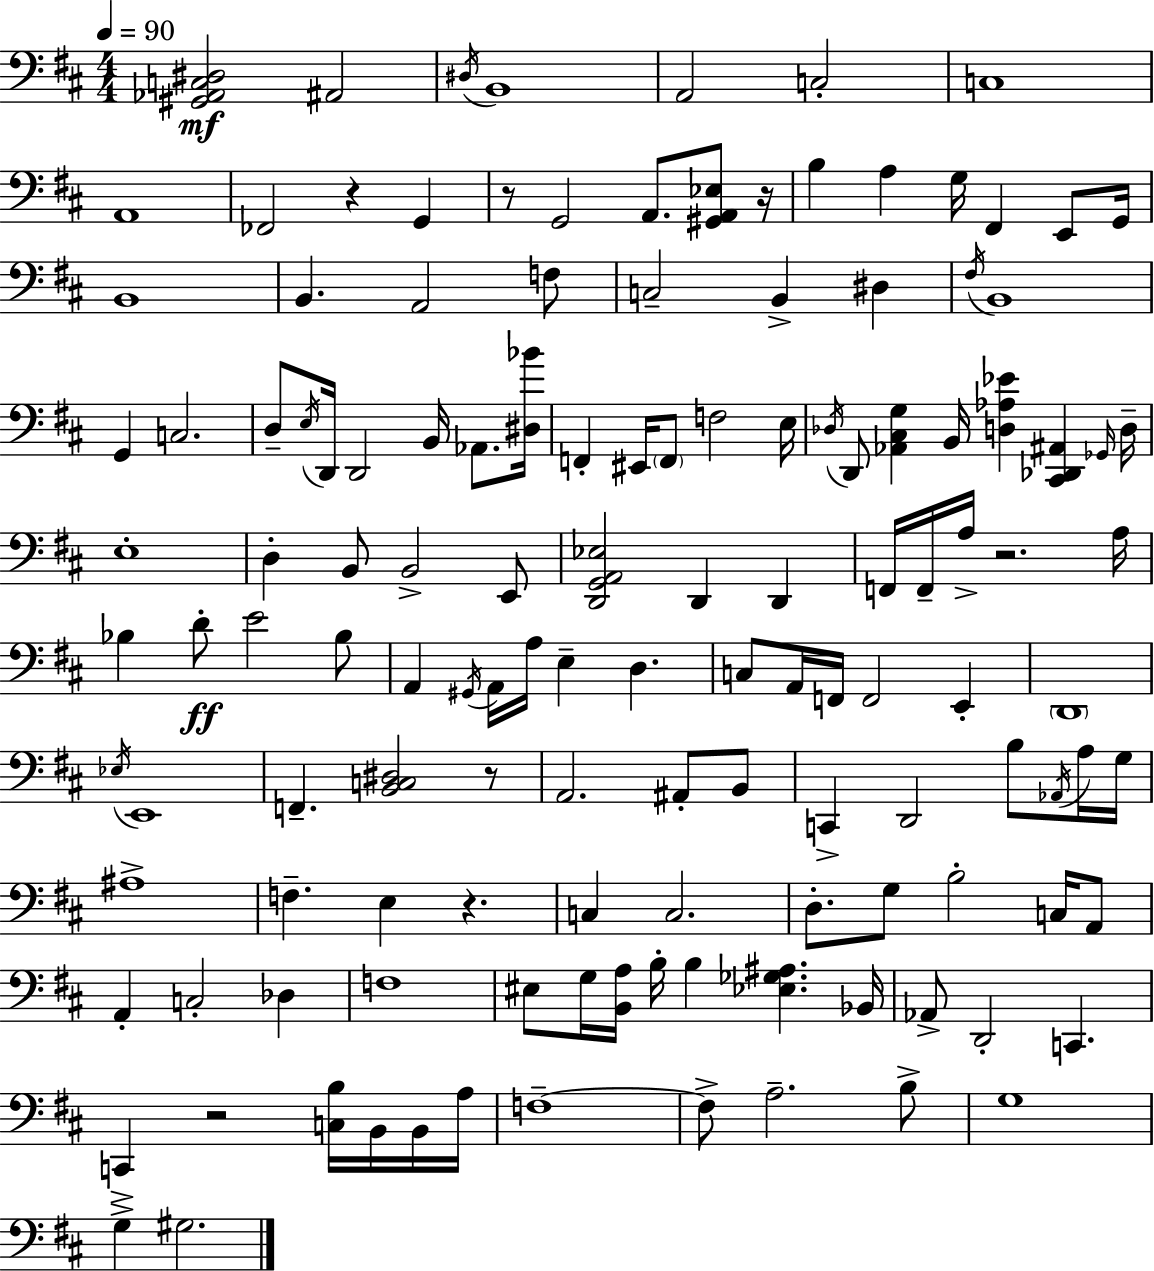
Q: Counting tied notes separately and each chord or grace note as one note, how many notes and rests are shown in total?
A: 134